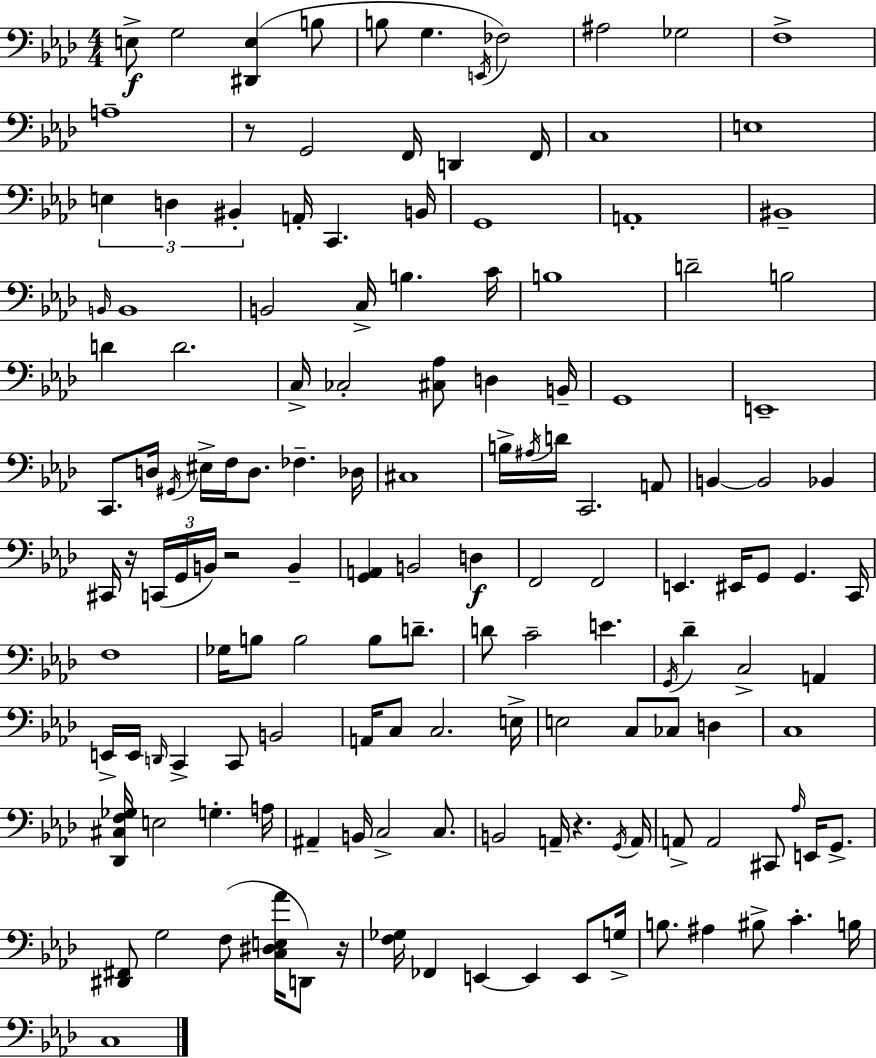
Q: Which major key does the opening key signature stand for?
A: Ab major